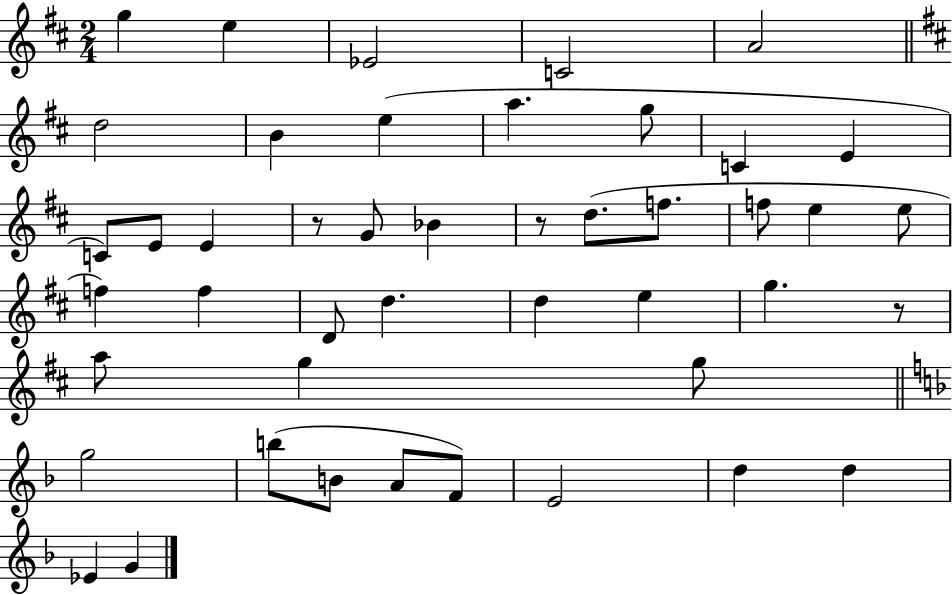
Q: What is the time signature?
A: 2/4